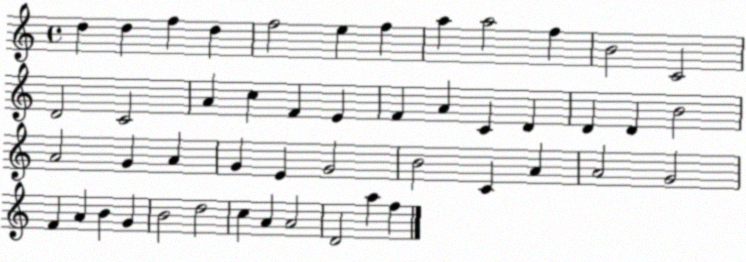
X:1
T:
M:C
L:1/8
K:C
d2 d2 f2 d2 | f4 e2 f2 | a2 a4 f2 | B4 C4 |
D4 C4 | A2 c2 F2 E2 | F2 A2 C2 D2 | D2 D2 B4 |
A4 G2 A2 | G2 E2 G4 | B4 C2 A2 | A4 G4 |
F2 A2 B2 G2 | B4 d4 | c2 A2 A4 | D4 a2 f2 |]